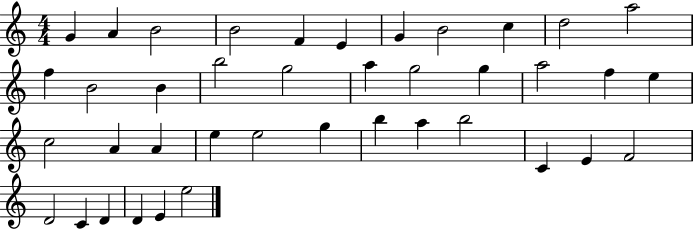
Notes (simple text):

G4/q A4/q B4/h B4/h F4/q E4/q G4/q B4/h C5/q D5/h A5/h F5/q B4/h B4/q B5/h G5/h A5/q G5/h G5/q A5/h F5/q E5/q C5/h A4/q A4/q E5/q E5/h G5/q B5/q A5/q B5/h C4/q E4/q F4/h D4/h C4/q D4/q D4/q E4/q E5/h